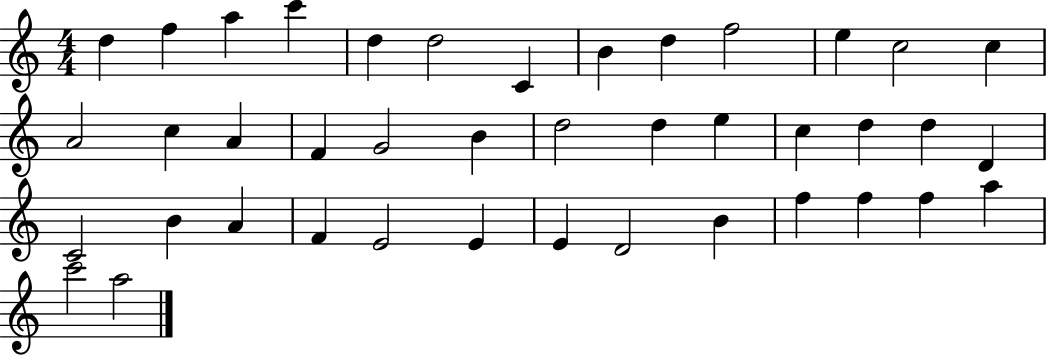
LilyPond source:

{
  \clef treble
  \numericTimeSignature
  \time 4/4
  \key c \major
  d''4 f''4 a''4 c'''4 | d''4 d''2 c'4 | b'4 d''4 f''2 | e''4 c''2 c''4 | \break a'2 c''4 a'4 | f'4 g'2 b'4 | d''2 d''4 e''4 | c''4 d''4 d''4 d'4 | \break c'2 b'4 a'4 | f'4 e'2 e'4 | e'4 d'2 b'4 | f''4 f''4 f''4 a''4 | \break c'''2 a''2 | \bar "|."
}